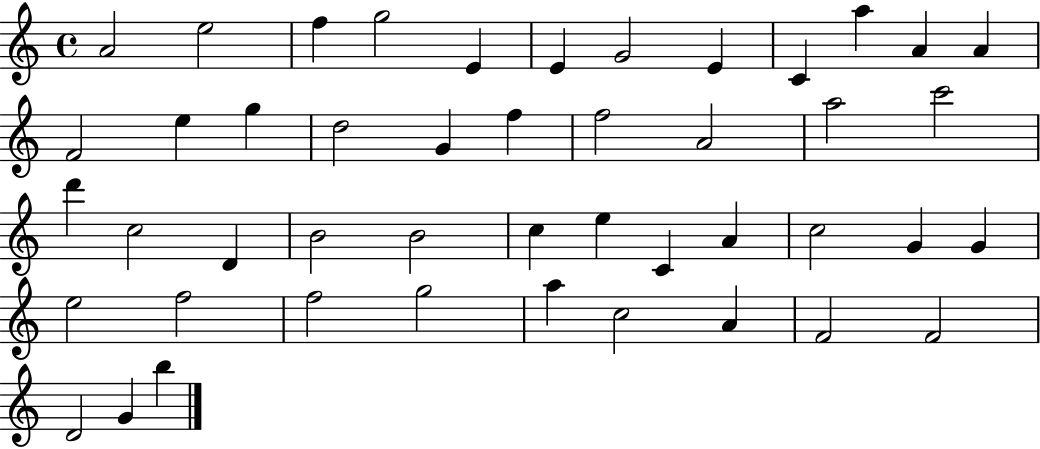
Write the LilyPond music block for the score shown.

{
  \clef treble
  \time 4/4
  \defaultTimeSignature
  \key c \major
  a'2 e''2 | f''4 g''2 e'4 | e'4 g'2 e'4 | c'4 a''4 a'4 a'4 | \break f'2 e''4 g''4 | d''2 g'4 f''4 | f''2 a'2 | a''2 c'''2 | \break d'''4 c''2 d'4 | b'2 b'2 | c''4 e''4 c'4 a'4 | c''2 g'4 g'4 | \break e''2 f''2 | f''2 g''2 | a''4 c''2 a'4 | f'2 f'2 | \break d'2 g'4 b''4 | \bar "|."
}